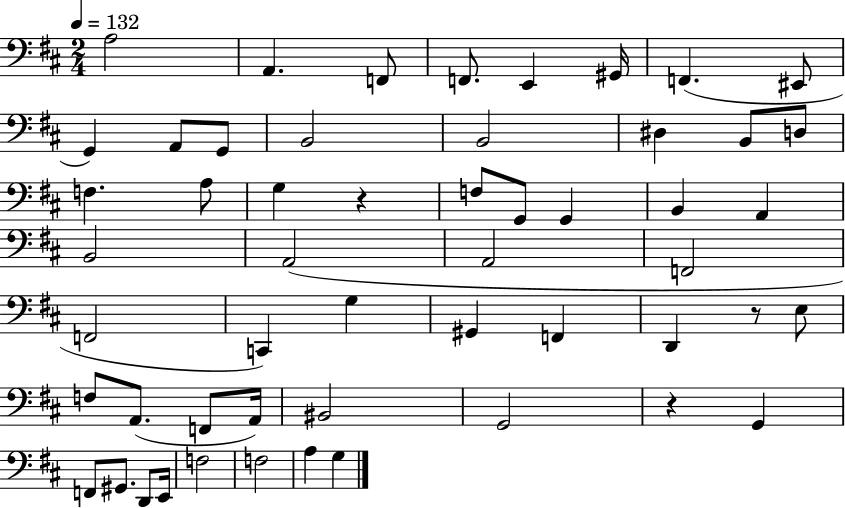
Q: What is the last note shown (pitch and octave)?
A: G3